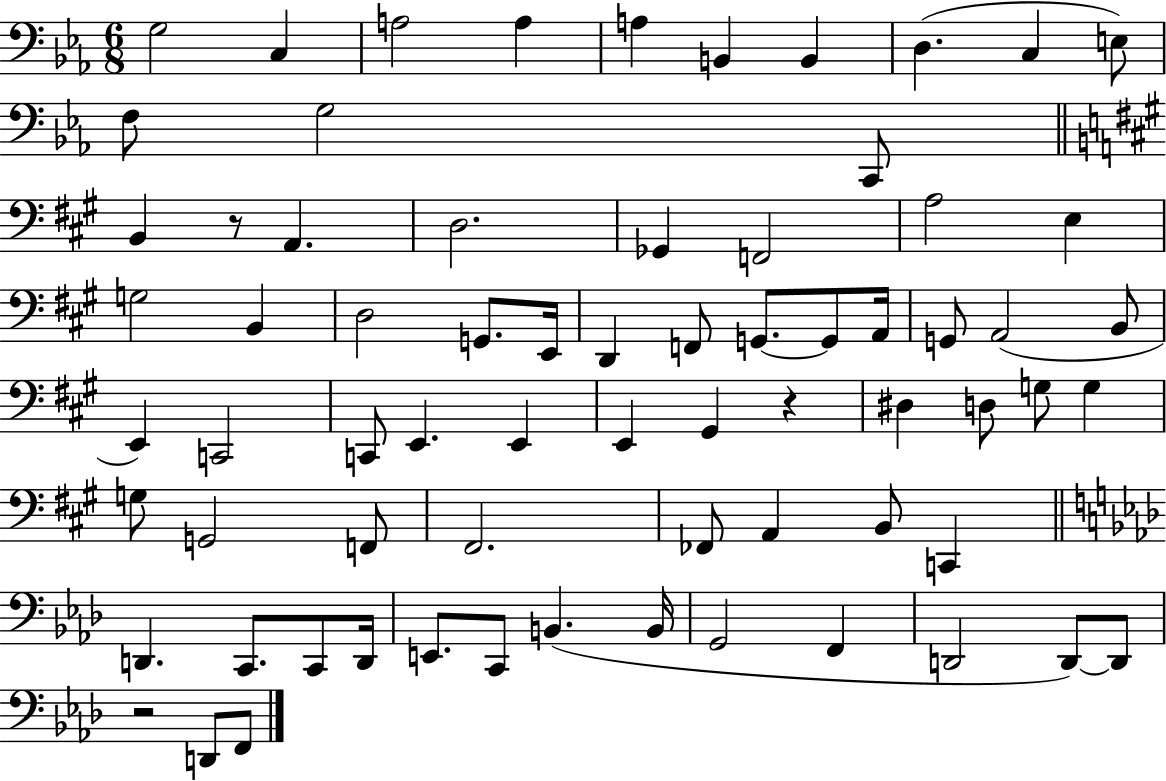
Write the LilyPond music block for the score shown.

{
  \clef bass
  \numericTimeSignature
  \time 6/8
  \key ees \major
  g2 c4 | a2 a4 | a4 b,4 b,4 | d4.( c4 e8) | \break f8 g2 c,8 | \bar "||" \break \key a \major b,4 r8 a,4. | d2. | ges,4 f,2 | a2 e4 | \break g2 b,4 | d2 g,8. e,16 | d,4 f,8 g,8.~ g,8 a,16 | g,8 a,2( b,8 | \break e,4) c,2 | c,8 e,4. e,4 | e,4 gis,4 r4 | dis4 d8 g8 g4 | \break g8 g,2 f,8 | fis,2. | fes,8 a,4 b,8 c,4 | \bar "||" \break \key aes \major d,4. c,8. c,8 d,16 | e,8. c,8 b,4.( b,16 | g,2 f,4 | d,2 d,8~) d,8 | \break r2 d,8 f,8 | \bar "|."
}